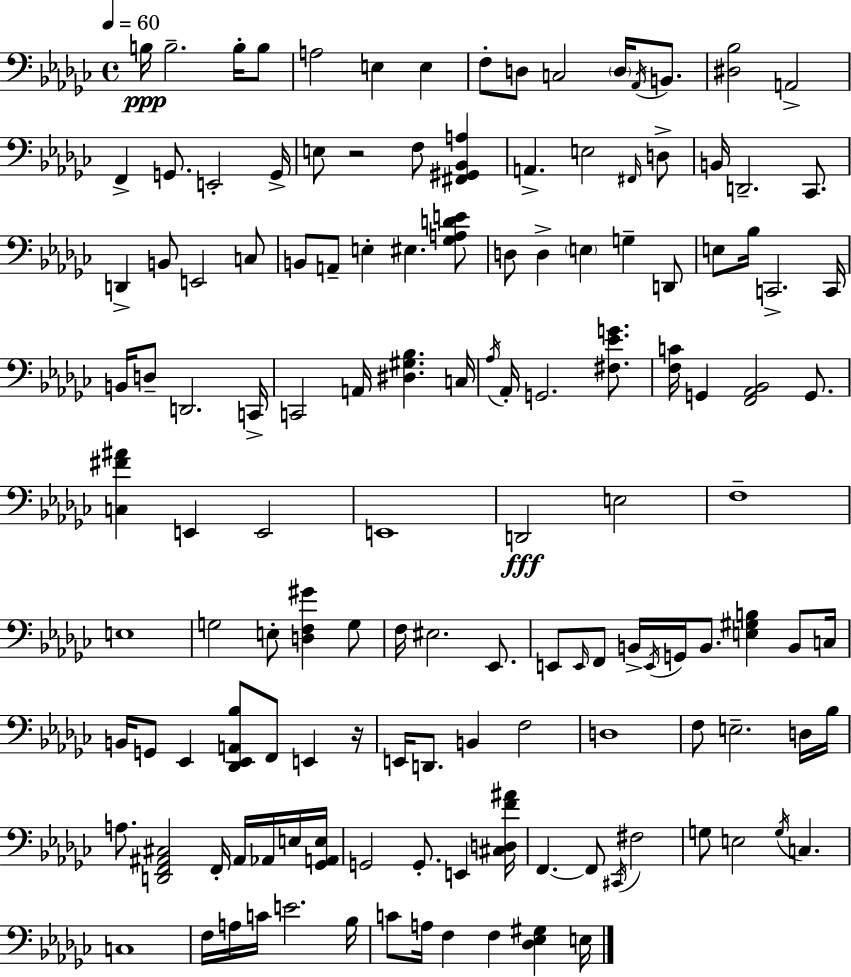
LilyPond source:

{
  \clef bass
  \time 4/4
  \defaultTimeSignature
  \key ees \minor
  \tempo 4 = 60
  b16\ppp b2.-- b16-. b8 | a2 e4 e4 | f8-. d8 c2 \parenthesize d16 \acciaccatura { aes,16 } b,8. | <dis bes>2 a,2-> | \break f,4-> g,8. e,2-. g,16-> | e8 r2 f8 <fis, gis, bes, a>4 | a,4.-> e2 \grace { fis,16 } d8-> | b,16 d,2.-- ces,8. | \break d,4-> b,8 e,2 c8 | b,8 a,8-- e4-. eis4. <ges a d' e'>8 | d8 d4-> \parenthesize e4 g4-- d,8 | e8 bes16 c,2.-> c,16 | \break b,16 d8-- d,2. c,16-> | c,2 a,16 <dis gis bes>4. c16 | \acciaccatura { aes16 } aes,16-. g,2. <fis ees' g'>8. | <f c'>16 g,4 <f, aes, bes,>2 g,8. | \break <c fis' ais'>4 e,4 e,2 | e,1 | d,2\fff e2 | f1-- | \break e1 | g2 e8-. <d f gis'>4 g8 | f16 eis2. ees,8. | e,8 \grace { e,16 } f,8 b,16-> \acciaccatura { e,16 } g,16 b,8. <e gis b>4 b,8 c16 | \break b,16 g,8 ees,4 <des, ees, a, bes>8 f,8 e,4 r16 | e,16 d,8. b,4 f2 | d1 | f8 e2.-- d16 bes16 | \break a8. <d, f, ais, cis>2 f,16-. ais,16 aes,16 e16 <ges, a, e>16 | g,2 g,8.-. e,4 <cis d f' ais'>16 | f,4.~ f,8 \acciaccatura { cis,16 } fis2 | g8 e2 \acciaccatura { g16 } c4. | \break c1 | f16 a16 c'16 e'2. bes16 | c'8 a16 f4 f4 <des ees gis>4 e16 | \bar "|."
}